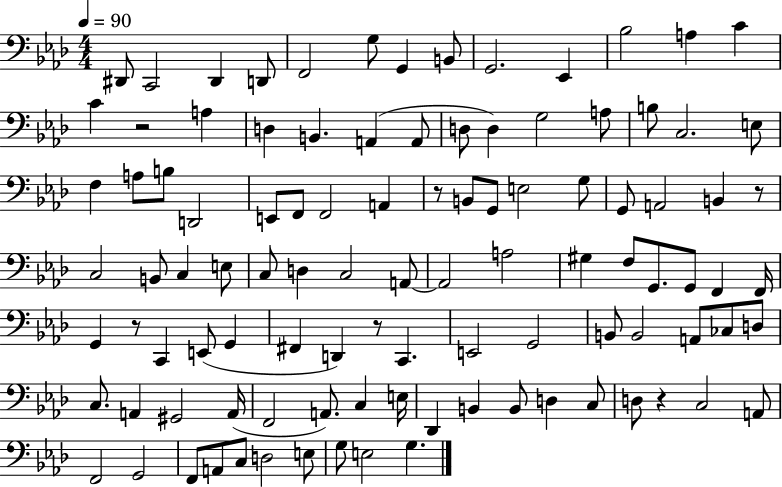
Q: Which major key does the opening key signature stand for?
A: Ab major